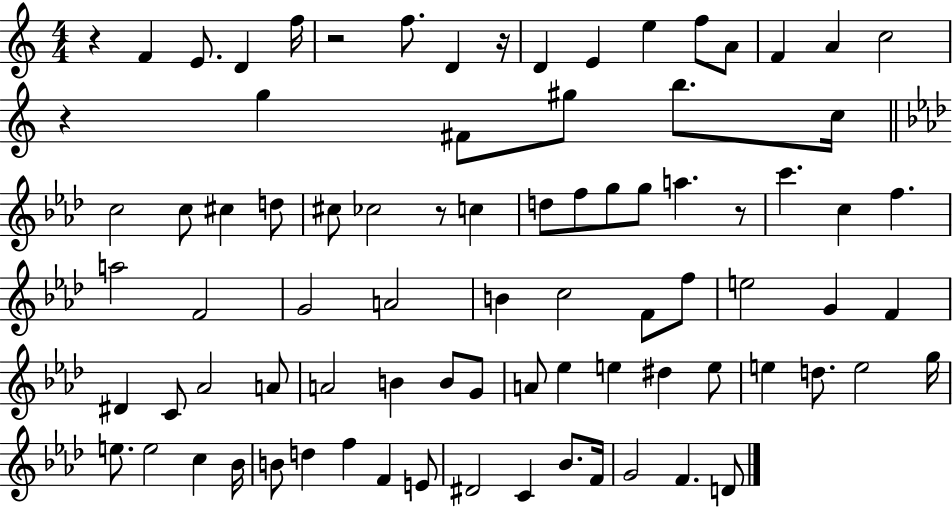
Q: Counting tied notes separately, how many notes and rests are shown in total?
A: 84